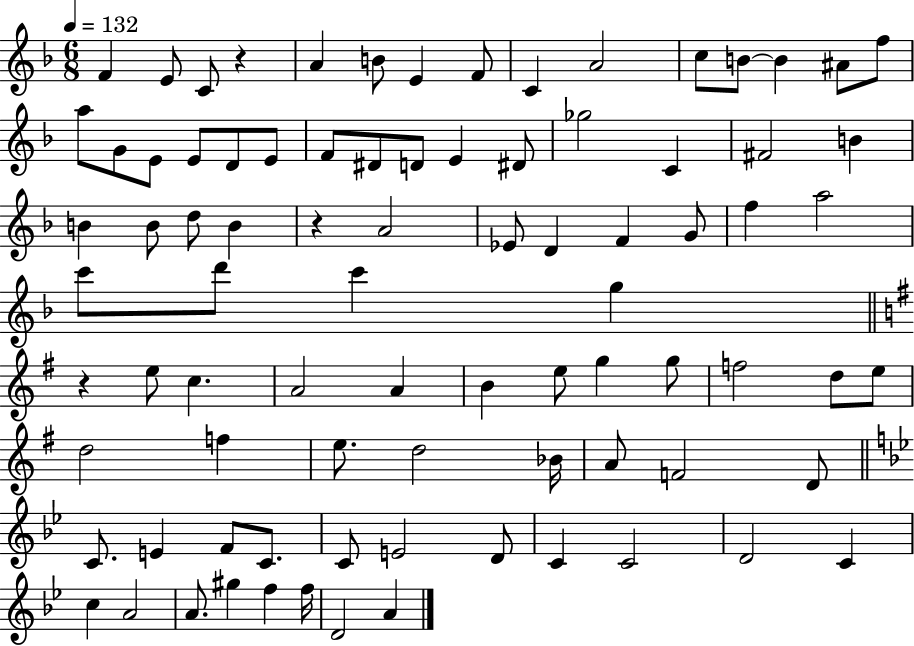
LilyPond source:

{
  \clef treble
  \numericTimeSignature
  \time 6/8
  \key f \major
  \tempo 4 = 132
  f'4 e'8 c'8 r4 | a'4 b'8 e'4 f'8 | c'4 a'2 | c''8 b'8~ b'4 ais'8 f''8 | \break a''8 g'8 e'8 e'8 d'8 e'8 | f'8 dis'8 d'8 e'4 dis'8 | ges''2 c'4 | fis'2 b'4 | \break b'4 b'8 d''8 b'4 | r4 a'2 | ees'8 d'4 f'4 g'8 | f''4 a''2 | \break c'''8 d'''8 c'''4 g''4 | \bar "||" \break \key e \minor r4 e''8 c''4. | a'2 a'4 | b'4 e''8 g''4 g''8 | f''2 d''8 e''8 | \break d''2 f''4 | e''8. d''2 bes'16 | a'8 f'2 d'8 | \bar "||" \break \key g \minor c'8. e'4 f'8 c'8. | c'8 e'2 d'8 | c'4 c'2 | d'2 c'4 | \break c''4 a'2 | a'8. gis''4 f''4 f''16 | d'2 a'4 | \bar "|."
}